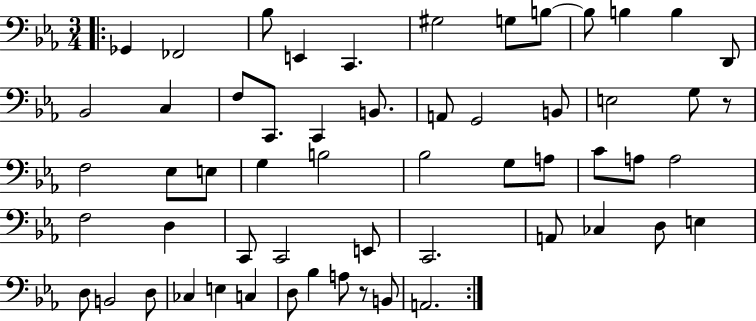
Gb2/q Fb2/h Bb3/e E2/q C2/q. G#3/h G3/e B3/e B3/e B3/q B3/q D2/e Bb2/h C3/q F3/e C2/e. C2/q B2/e. A2/e G2/h B2/e E3/h G3/e R/e F3/h Eb3/e E3/e G3/q B3/h Bb3/h G3/e A3/e C4/e A3/e A3/h F3/h D3/q C2/e C2/h E2/e C2/h. A2/e Cb3/q D3/e E3/q D3/e B2/h D3/e Cb3/q E3/q C3/q D3/e Bb3/q A3/e R/e B2/e A2/h.